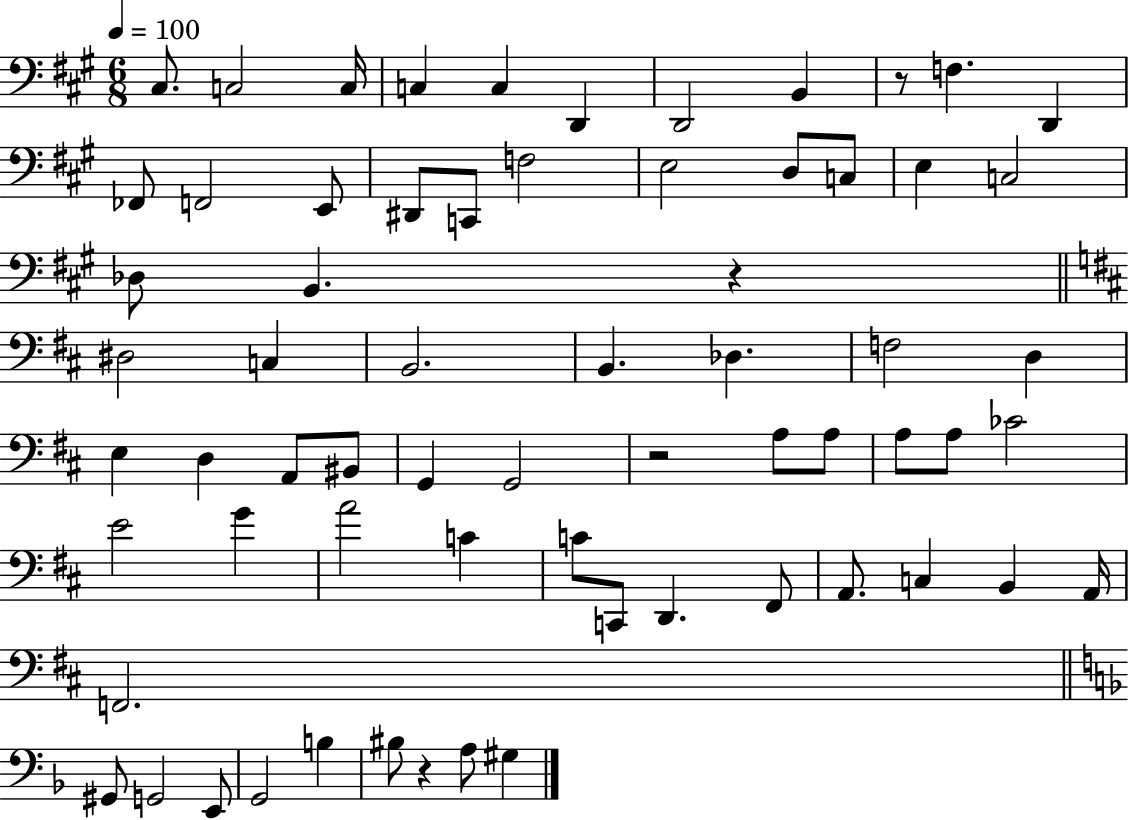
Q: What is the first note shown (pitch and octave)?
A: C#3